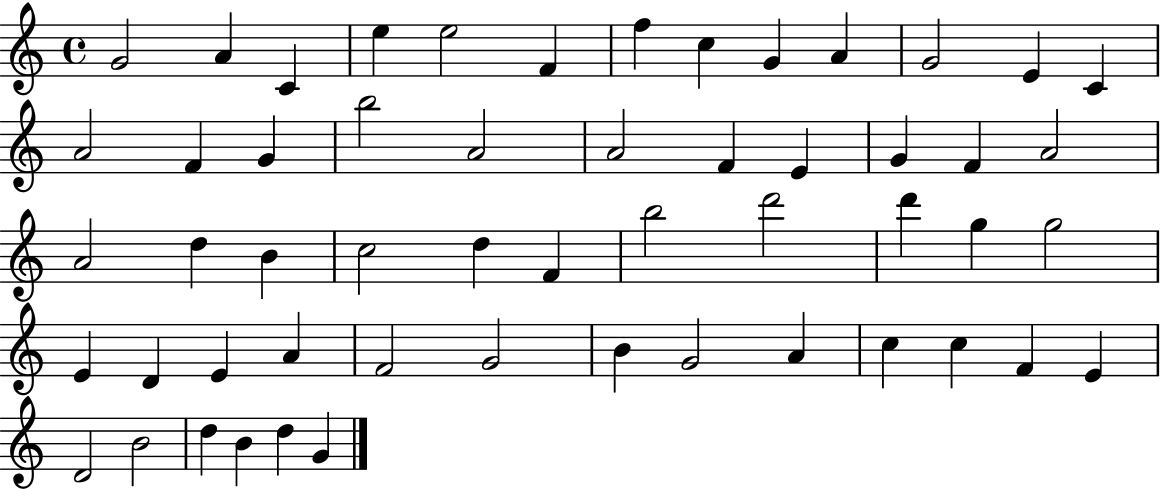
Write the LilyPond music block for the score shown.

{
  \clef treble
  \time 4/4
  \defaultTimeSignature
  \key c \major
  g'2 a'4 c'4 | e''4 e''2 f'4 | f''4 c''4 g'4 a'4 | g'2 e'4 c'4 | \break a'2 f'4 g'4 | b''2 a'2 | a'2 f'4 e'4 | g'4 f'4 a'2 | \break a'2 d''4 b'4 | c''2 d''4 f'4 | b''2 d'''2 | d'''4 g''4 g''2 | \break e'4 d'4 e'4 a'4 | f'2 g'2 | b'4 g'2 a'4 | c''4 c''4 f'4 e'4 | \break d'2 b'2 | d''4 b'4 d''4 g'4 | \bar "|."
}